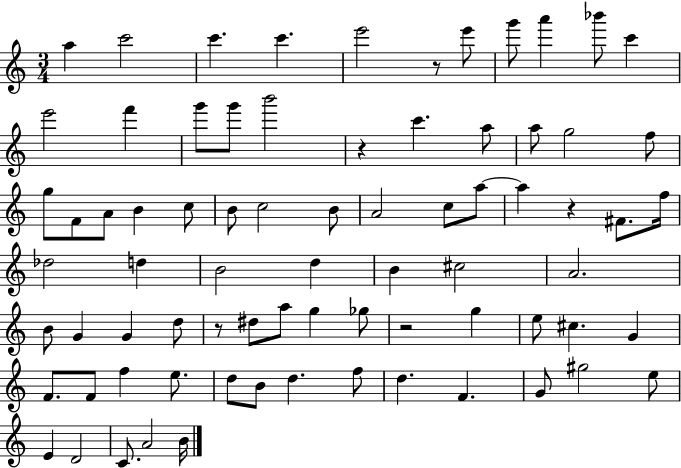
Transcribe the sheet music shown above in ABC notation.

X:1
T:
M:3/4
L:1/8
K:C
a2 c'4 | c'3 c'3 | e'4 z e' | g' a'2 _b' c'2 |
e'4 f'2 | g' g' b'4 | z2 c'3 a | a g4 f |
g F A B2 c | B c4 B | A4 c a- | a2 z2 ^F3/2 =f/2 |
_d4 =d2 | B4 d2 | B2 ^c4 | A6 |
B G2 G2 d | z ^d a g2 _g | z4 g2 | e ^c3 G2 |
F3/2 F f2 e3/2 | d B d3 f | d3 F3 | G ^g4 e |
E2 D4 | C3/2 A4 B/2 |]